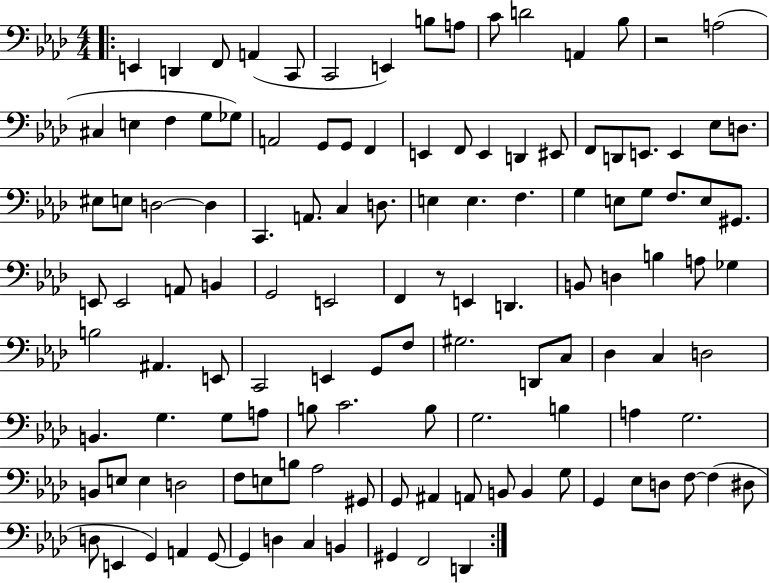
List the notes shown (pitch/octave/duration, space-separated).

E2/q D2/q F2/e A2/q C2/e C2/h E2/q B3/e A3/e C4/e D4/h A2/q Bb3/e R/h A3/h C#3/q E3/q F3/q G3/e Gb3/e A2/h G2/e G2/e F2/q E2/q F2/e E2/q D2/q E#2/e F2/e D2/e E2/e. E2/q Eb3/e D3/e. E#3/e E3/e D3/h D3/q C2/q. A2/e. C3/q D3/e. E3/q E3/q. F3/q. G3/q E3/e G3/e F3/e. E3/e G#2/e. E2/e E2/h A2/e B2/q G2/h E2/h F2/q R/e E2/q D2/q. B2/e D3/q B3/q A3/e Gb3/q B3/h A#2/q. E2/e C2/h E2/q G2/e F3/e G#3/h. D2/e C3/e Db3/q C3/q D3/h B2/q. G3/q. G3/e A3/e B3/e C4/h. B3/e G3/h. B3/q A3/q G3/h. B2/e E3/e E3/q D3/h F3/e E3/e B3/e Ab3/h G#2/e G2/e A#2/q A2/e B2/e B2/q G3/e G2/q Eb3/e D3/e F3/e F3/q D#3/e D3/e E2/q G2/q A2/q G2/e G2/q D3/q C3/q B2/q G#2/q F2/h D2/q